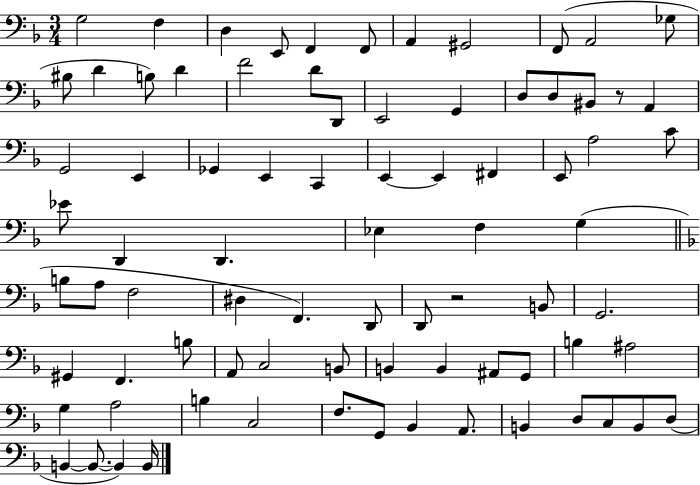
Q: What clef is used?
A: bass